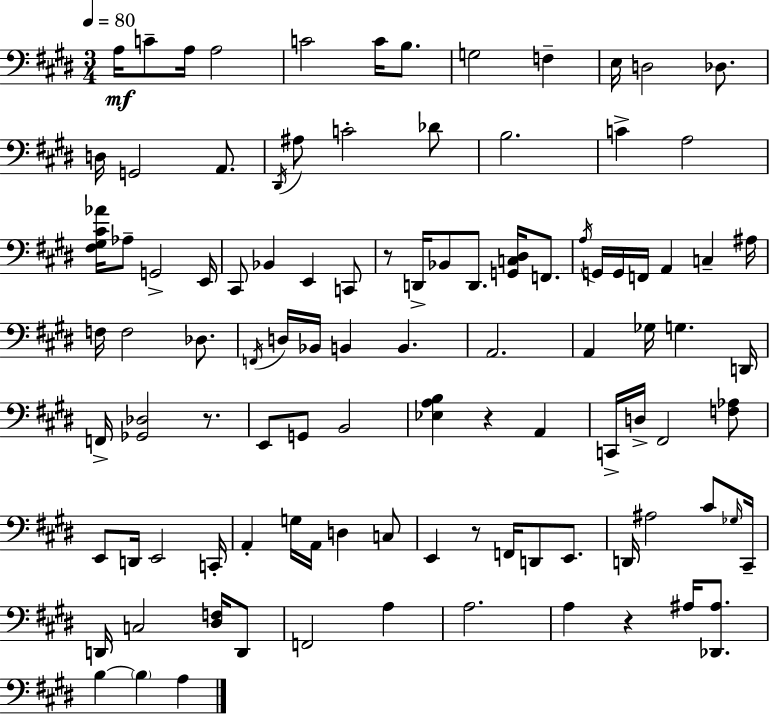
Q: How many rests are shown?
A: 5